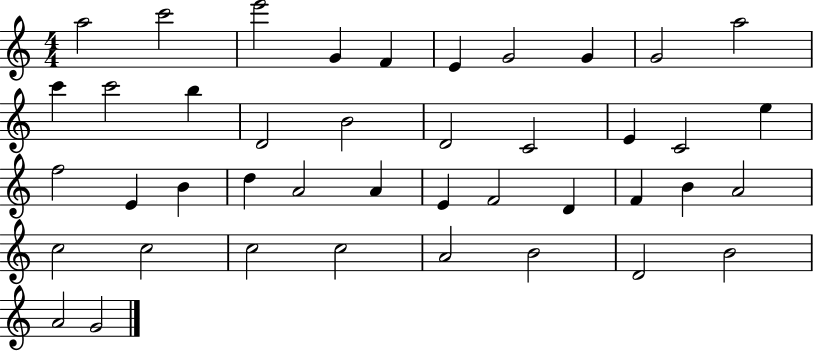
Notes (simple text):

A5/h C6/h E6/h G4/q F4/q E4/q G4/h G4/q G4/h A5/h C6/q C6/h B5/q D4/h B4/h D4/h C4/h E4/q C4/h E5/q F5/h E4/q B4/q D5/q A4/h A4/q E4/q F4/h D4/q F4/q B4/q A4/h C5/h C5/h C5/h C5/h A4/h B4/h D4/h B4/h A4/h G4/h